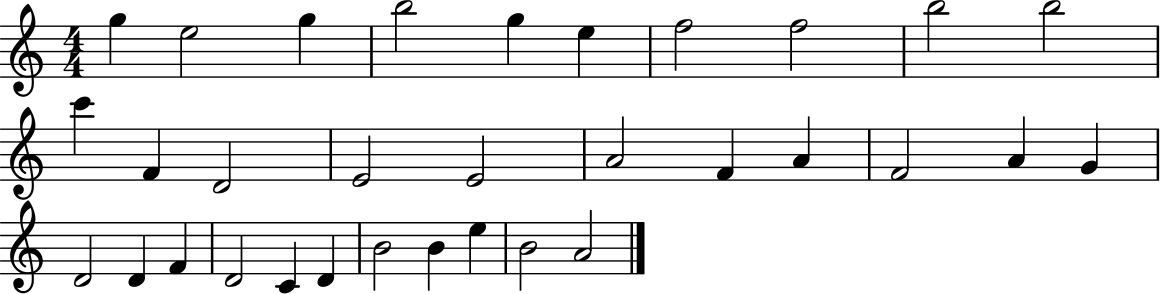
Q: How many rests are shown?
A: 0